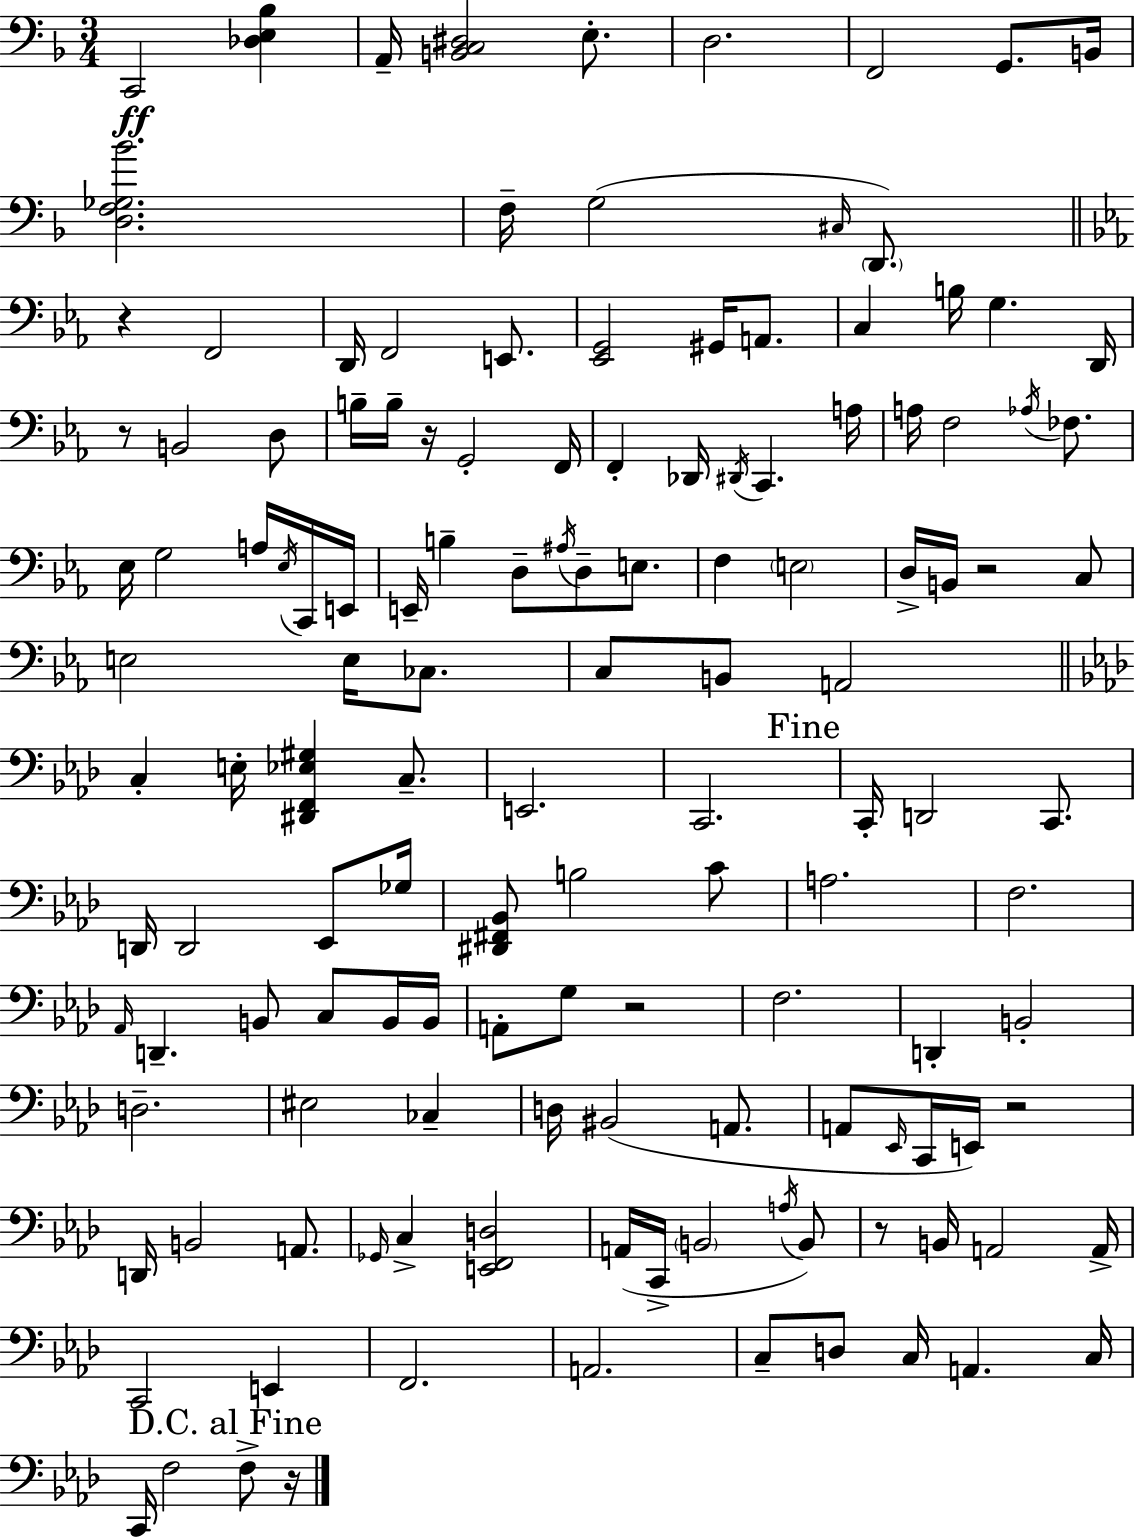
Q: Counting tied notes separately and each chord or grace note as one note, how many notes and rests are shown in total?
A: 136